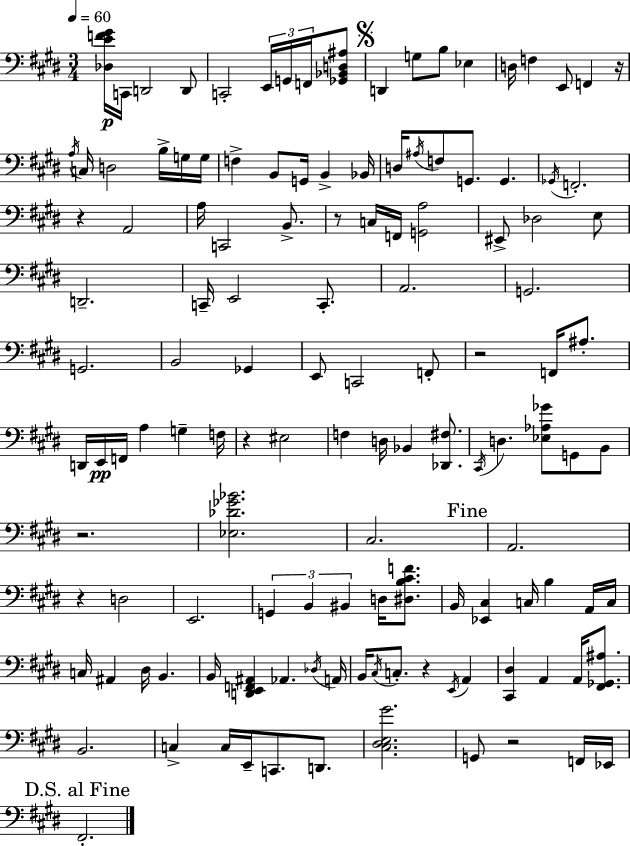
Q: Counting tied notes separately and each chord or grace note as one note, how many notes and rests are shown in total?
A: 129